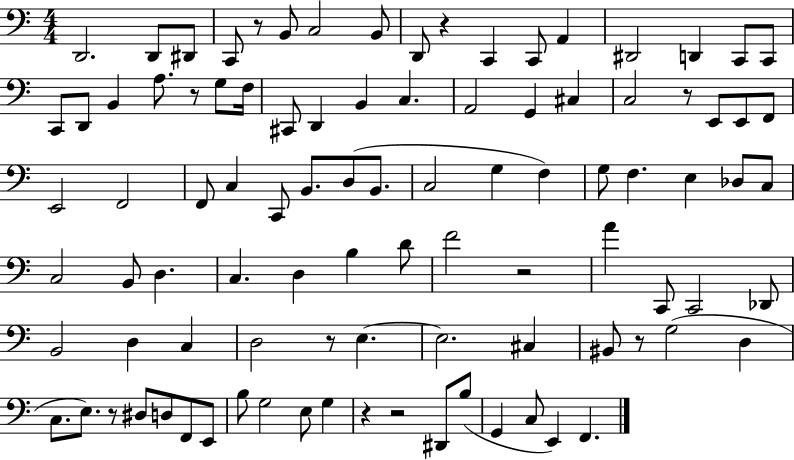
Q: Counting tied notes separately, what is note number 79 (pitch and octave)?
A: E3